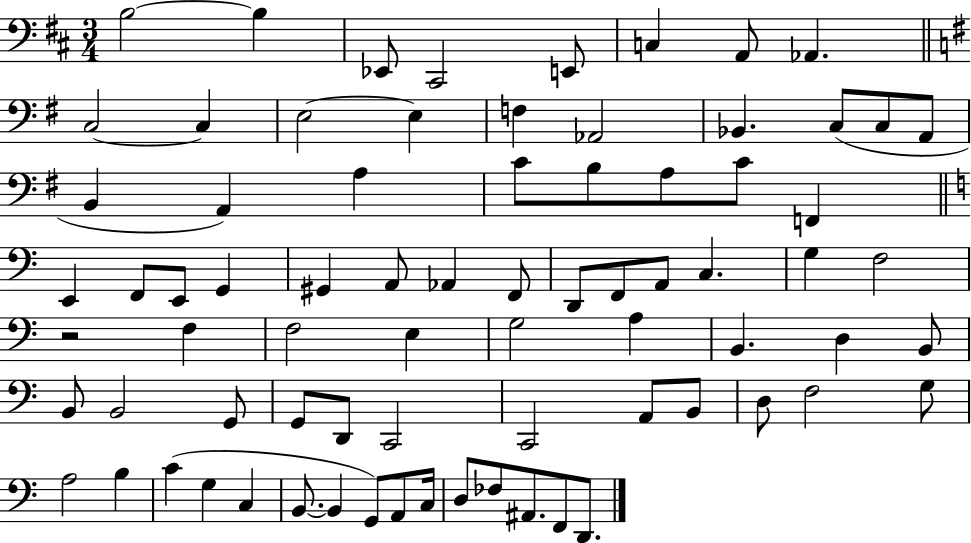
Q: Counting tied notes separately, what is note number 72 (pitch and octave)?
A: Fb3